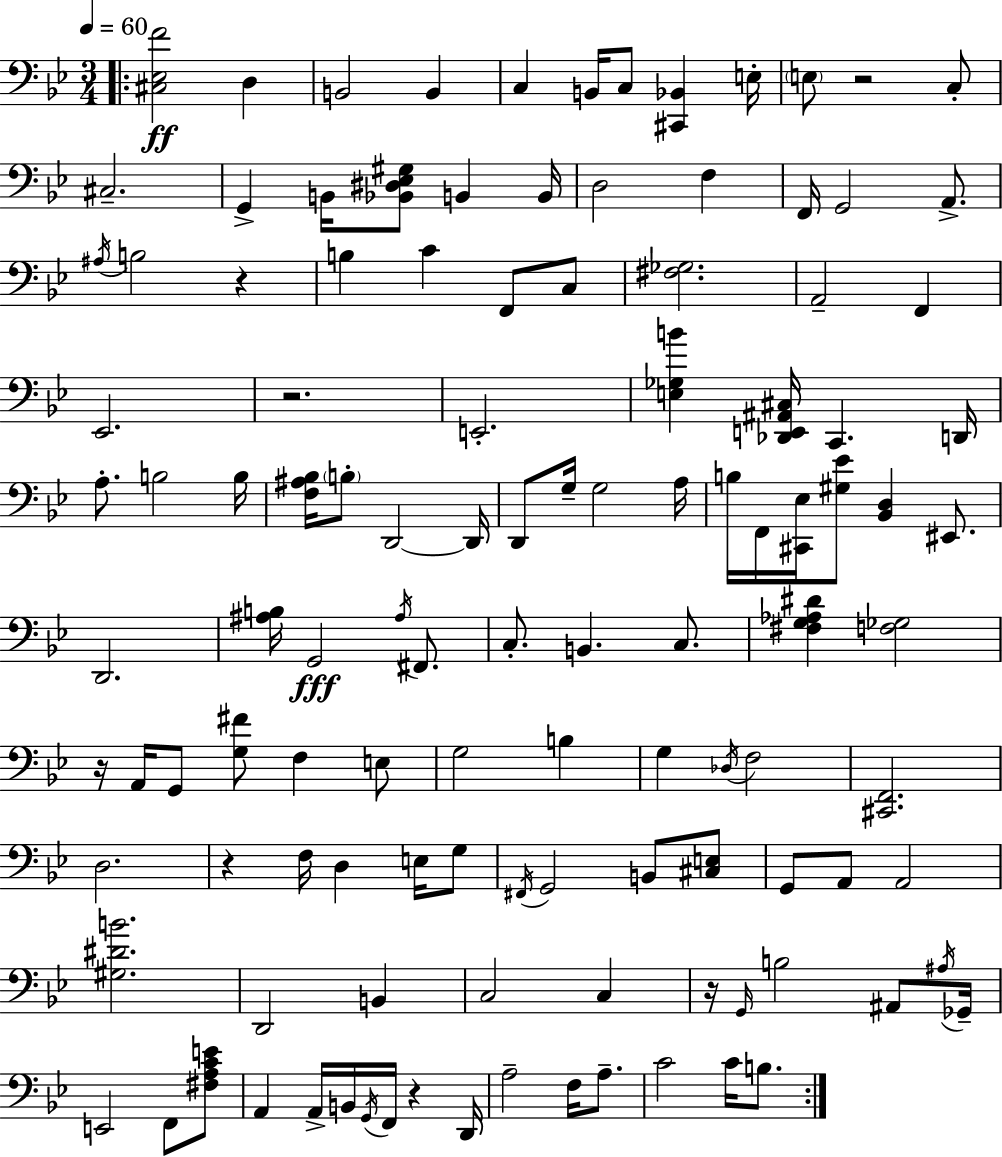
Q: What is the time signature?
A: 3/4